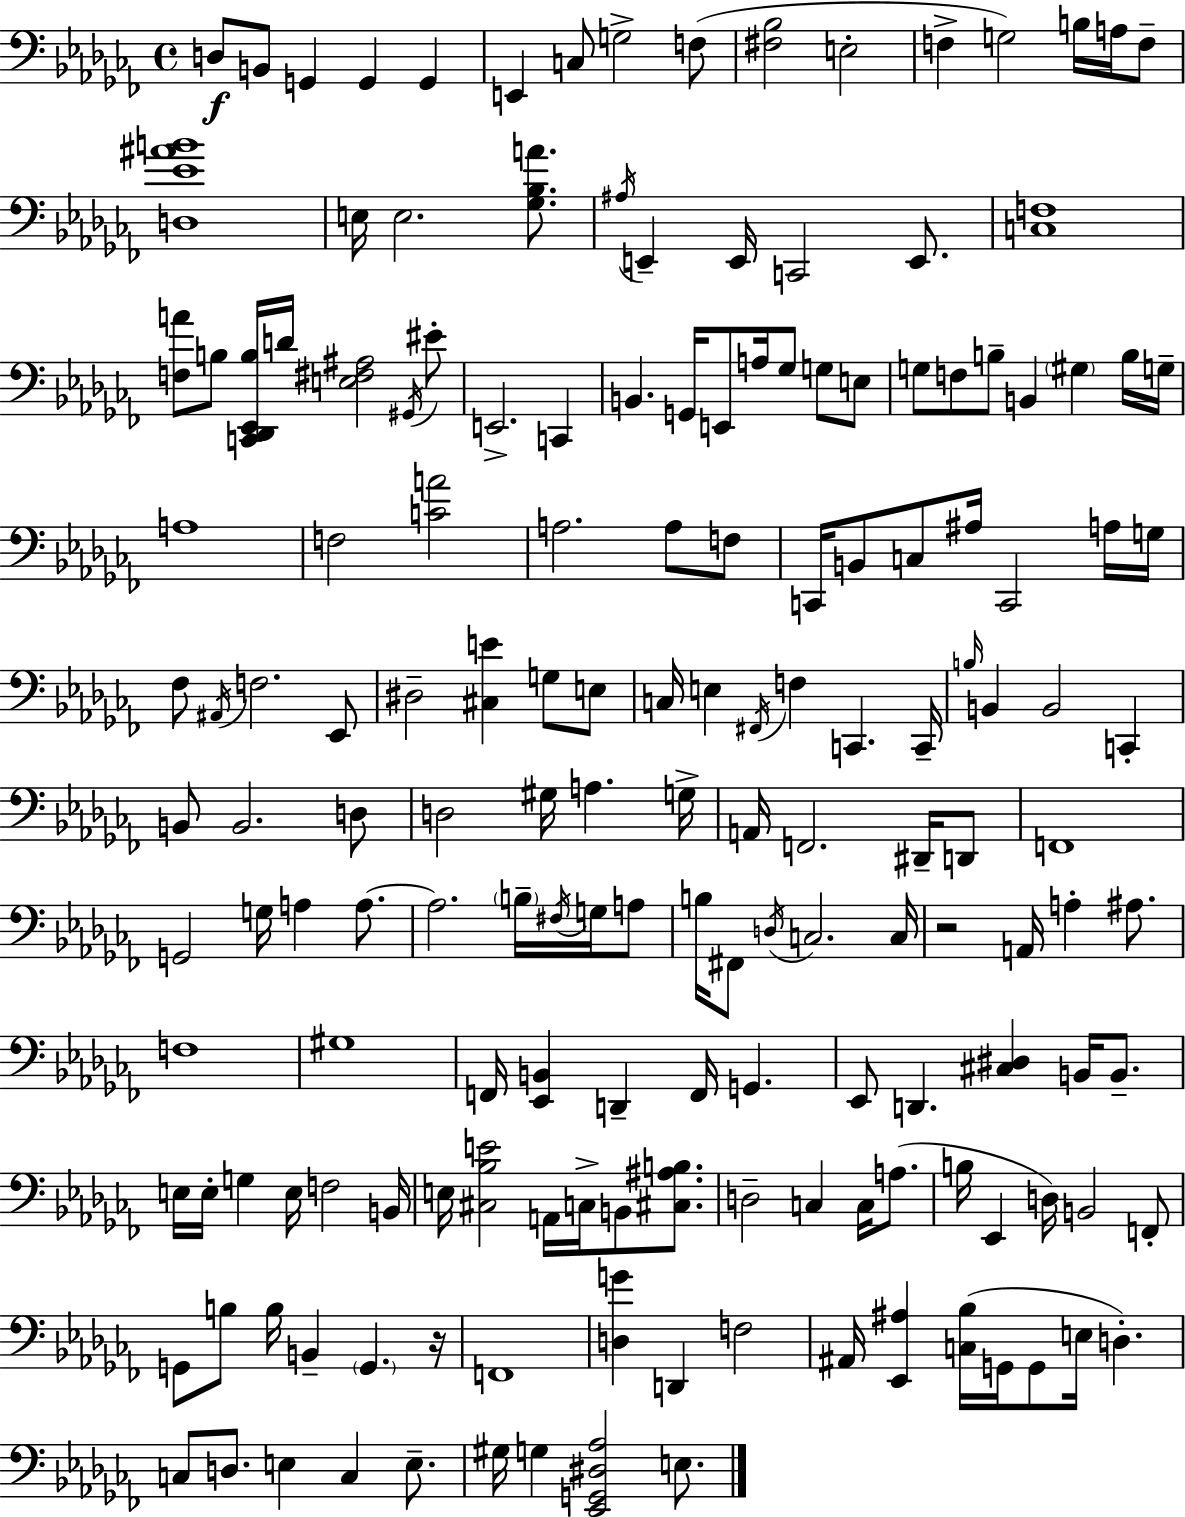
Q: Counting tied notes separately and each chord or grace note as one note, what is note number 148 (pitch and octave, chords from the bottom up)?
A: F2